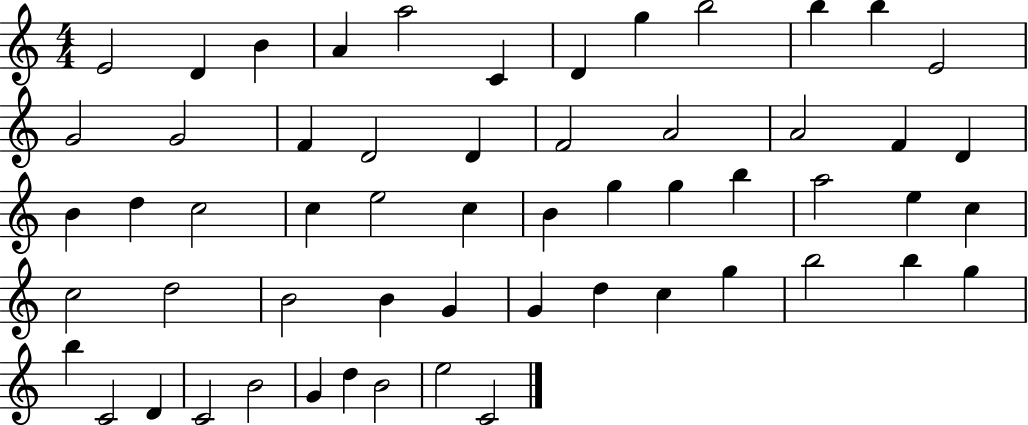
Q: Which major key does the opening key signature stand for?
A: C major